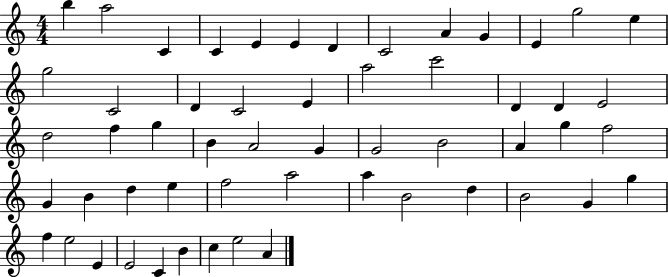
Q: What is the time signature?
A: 4/4